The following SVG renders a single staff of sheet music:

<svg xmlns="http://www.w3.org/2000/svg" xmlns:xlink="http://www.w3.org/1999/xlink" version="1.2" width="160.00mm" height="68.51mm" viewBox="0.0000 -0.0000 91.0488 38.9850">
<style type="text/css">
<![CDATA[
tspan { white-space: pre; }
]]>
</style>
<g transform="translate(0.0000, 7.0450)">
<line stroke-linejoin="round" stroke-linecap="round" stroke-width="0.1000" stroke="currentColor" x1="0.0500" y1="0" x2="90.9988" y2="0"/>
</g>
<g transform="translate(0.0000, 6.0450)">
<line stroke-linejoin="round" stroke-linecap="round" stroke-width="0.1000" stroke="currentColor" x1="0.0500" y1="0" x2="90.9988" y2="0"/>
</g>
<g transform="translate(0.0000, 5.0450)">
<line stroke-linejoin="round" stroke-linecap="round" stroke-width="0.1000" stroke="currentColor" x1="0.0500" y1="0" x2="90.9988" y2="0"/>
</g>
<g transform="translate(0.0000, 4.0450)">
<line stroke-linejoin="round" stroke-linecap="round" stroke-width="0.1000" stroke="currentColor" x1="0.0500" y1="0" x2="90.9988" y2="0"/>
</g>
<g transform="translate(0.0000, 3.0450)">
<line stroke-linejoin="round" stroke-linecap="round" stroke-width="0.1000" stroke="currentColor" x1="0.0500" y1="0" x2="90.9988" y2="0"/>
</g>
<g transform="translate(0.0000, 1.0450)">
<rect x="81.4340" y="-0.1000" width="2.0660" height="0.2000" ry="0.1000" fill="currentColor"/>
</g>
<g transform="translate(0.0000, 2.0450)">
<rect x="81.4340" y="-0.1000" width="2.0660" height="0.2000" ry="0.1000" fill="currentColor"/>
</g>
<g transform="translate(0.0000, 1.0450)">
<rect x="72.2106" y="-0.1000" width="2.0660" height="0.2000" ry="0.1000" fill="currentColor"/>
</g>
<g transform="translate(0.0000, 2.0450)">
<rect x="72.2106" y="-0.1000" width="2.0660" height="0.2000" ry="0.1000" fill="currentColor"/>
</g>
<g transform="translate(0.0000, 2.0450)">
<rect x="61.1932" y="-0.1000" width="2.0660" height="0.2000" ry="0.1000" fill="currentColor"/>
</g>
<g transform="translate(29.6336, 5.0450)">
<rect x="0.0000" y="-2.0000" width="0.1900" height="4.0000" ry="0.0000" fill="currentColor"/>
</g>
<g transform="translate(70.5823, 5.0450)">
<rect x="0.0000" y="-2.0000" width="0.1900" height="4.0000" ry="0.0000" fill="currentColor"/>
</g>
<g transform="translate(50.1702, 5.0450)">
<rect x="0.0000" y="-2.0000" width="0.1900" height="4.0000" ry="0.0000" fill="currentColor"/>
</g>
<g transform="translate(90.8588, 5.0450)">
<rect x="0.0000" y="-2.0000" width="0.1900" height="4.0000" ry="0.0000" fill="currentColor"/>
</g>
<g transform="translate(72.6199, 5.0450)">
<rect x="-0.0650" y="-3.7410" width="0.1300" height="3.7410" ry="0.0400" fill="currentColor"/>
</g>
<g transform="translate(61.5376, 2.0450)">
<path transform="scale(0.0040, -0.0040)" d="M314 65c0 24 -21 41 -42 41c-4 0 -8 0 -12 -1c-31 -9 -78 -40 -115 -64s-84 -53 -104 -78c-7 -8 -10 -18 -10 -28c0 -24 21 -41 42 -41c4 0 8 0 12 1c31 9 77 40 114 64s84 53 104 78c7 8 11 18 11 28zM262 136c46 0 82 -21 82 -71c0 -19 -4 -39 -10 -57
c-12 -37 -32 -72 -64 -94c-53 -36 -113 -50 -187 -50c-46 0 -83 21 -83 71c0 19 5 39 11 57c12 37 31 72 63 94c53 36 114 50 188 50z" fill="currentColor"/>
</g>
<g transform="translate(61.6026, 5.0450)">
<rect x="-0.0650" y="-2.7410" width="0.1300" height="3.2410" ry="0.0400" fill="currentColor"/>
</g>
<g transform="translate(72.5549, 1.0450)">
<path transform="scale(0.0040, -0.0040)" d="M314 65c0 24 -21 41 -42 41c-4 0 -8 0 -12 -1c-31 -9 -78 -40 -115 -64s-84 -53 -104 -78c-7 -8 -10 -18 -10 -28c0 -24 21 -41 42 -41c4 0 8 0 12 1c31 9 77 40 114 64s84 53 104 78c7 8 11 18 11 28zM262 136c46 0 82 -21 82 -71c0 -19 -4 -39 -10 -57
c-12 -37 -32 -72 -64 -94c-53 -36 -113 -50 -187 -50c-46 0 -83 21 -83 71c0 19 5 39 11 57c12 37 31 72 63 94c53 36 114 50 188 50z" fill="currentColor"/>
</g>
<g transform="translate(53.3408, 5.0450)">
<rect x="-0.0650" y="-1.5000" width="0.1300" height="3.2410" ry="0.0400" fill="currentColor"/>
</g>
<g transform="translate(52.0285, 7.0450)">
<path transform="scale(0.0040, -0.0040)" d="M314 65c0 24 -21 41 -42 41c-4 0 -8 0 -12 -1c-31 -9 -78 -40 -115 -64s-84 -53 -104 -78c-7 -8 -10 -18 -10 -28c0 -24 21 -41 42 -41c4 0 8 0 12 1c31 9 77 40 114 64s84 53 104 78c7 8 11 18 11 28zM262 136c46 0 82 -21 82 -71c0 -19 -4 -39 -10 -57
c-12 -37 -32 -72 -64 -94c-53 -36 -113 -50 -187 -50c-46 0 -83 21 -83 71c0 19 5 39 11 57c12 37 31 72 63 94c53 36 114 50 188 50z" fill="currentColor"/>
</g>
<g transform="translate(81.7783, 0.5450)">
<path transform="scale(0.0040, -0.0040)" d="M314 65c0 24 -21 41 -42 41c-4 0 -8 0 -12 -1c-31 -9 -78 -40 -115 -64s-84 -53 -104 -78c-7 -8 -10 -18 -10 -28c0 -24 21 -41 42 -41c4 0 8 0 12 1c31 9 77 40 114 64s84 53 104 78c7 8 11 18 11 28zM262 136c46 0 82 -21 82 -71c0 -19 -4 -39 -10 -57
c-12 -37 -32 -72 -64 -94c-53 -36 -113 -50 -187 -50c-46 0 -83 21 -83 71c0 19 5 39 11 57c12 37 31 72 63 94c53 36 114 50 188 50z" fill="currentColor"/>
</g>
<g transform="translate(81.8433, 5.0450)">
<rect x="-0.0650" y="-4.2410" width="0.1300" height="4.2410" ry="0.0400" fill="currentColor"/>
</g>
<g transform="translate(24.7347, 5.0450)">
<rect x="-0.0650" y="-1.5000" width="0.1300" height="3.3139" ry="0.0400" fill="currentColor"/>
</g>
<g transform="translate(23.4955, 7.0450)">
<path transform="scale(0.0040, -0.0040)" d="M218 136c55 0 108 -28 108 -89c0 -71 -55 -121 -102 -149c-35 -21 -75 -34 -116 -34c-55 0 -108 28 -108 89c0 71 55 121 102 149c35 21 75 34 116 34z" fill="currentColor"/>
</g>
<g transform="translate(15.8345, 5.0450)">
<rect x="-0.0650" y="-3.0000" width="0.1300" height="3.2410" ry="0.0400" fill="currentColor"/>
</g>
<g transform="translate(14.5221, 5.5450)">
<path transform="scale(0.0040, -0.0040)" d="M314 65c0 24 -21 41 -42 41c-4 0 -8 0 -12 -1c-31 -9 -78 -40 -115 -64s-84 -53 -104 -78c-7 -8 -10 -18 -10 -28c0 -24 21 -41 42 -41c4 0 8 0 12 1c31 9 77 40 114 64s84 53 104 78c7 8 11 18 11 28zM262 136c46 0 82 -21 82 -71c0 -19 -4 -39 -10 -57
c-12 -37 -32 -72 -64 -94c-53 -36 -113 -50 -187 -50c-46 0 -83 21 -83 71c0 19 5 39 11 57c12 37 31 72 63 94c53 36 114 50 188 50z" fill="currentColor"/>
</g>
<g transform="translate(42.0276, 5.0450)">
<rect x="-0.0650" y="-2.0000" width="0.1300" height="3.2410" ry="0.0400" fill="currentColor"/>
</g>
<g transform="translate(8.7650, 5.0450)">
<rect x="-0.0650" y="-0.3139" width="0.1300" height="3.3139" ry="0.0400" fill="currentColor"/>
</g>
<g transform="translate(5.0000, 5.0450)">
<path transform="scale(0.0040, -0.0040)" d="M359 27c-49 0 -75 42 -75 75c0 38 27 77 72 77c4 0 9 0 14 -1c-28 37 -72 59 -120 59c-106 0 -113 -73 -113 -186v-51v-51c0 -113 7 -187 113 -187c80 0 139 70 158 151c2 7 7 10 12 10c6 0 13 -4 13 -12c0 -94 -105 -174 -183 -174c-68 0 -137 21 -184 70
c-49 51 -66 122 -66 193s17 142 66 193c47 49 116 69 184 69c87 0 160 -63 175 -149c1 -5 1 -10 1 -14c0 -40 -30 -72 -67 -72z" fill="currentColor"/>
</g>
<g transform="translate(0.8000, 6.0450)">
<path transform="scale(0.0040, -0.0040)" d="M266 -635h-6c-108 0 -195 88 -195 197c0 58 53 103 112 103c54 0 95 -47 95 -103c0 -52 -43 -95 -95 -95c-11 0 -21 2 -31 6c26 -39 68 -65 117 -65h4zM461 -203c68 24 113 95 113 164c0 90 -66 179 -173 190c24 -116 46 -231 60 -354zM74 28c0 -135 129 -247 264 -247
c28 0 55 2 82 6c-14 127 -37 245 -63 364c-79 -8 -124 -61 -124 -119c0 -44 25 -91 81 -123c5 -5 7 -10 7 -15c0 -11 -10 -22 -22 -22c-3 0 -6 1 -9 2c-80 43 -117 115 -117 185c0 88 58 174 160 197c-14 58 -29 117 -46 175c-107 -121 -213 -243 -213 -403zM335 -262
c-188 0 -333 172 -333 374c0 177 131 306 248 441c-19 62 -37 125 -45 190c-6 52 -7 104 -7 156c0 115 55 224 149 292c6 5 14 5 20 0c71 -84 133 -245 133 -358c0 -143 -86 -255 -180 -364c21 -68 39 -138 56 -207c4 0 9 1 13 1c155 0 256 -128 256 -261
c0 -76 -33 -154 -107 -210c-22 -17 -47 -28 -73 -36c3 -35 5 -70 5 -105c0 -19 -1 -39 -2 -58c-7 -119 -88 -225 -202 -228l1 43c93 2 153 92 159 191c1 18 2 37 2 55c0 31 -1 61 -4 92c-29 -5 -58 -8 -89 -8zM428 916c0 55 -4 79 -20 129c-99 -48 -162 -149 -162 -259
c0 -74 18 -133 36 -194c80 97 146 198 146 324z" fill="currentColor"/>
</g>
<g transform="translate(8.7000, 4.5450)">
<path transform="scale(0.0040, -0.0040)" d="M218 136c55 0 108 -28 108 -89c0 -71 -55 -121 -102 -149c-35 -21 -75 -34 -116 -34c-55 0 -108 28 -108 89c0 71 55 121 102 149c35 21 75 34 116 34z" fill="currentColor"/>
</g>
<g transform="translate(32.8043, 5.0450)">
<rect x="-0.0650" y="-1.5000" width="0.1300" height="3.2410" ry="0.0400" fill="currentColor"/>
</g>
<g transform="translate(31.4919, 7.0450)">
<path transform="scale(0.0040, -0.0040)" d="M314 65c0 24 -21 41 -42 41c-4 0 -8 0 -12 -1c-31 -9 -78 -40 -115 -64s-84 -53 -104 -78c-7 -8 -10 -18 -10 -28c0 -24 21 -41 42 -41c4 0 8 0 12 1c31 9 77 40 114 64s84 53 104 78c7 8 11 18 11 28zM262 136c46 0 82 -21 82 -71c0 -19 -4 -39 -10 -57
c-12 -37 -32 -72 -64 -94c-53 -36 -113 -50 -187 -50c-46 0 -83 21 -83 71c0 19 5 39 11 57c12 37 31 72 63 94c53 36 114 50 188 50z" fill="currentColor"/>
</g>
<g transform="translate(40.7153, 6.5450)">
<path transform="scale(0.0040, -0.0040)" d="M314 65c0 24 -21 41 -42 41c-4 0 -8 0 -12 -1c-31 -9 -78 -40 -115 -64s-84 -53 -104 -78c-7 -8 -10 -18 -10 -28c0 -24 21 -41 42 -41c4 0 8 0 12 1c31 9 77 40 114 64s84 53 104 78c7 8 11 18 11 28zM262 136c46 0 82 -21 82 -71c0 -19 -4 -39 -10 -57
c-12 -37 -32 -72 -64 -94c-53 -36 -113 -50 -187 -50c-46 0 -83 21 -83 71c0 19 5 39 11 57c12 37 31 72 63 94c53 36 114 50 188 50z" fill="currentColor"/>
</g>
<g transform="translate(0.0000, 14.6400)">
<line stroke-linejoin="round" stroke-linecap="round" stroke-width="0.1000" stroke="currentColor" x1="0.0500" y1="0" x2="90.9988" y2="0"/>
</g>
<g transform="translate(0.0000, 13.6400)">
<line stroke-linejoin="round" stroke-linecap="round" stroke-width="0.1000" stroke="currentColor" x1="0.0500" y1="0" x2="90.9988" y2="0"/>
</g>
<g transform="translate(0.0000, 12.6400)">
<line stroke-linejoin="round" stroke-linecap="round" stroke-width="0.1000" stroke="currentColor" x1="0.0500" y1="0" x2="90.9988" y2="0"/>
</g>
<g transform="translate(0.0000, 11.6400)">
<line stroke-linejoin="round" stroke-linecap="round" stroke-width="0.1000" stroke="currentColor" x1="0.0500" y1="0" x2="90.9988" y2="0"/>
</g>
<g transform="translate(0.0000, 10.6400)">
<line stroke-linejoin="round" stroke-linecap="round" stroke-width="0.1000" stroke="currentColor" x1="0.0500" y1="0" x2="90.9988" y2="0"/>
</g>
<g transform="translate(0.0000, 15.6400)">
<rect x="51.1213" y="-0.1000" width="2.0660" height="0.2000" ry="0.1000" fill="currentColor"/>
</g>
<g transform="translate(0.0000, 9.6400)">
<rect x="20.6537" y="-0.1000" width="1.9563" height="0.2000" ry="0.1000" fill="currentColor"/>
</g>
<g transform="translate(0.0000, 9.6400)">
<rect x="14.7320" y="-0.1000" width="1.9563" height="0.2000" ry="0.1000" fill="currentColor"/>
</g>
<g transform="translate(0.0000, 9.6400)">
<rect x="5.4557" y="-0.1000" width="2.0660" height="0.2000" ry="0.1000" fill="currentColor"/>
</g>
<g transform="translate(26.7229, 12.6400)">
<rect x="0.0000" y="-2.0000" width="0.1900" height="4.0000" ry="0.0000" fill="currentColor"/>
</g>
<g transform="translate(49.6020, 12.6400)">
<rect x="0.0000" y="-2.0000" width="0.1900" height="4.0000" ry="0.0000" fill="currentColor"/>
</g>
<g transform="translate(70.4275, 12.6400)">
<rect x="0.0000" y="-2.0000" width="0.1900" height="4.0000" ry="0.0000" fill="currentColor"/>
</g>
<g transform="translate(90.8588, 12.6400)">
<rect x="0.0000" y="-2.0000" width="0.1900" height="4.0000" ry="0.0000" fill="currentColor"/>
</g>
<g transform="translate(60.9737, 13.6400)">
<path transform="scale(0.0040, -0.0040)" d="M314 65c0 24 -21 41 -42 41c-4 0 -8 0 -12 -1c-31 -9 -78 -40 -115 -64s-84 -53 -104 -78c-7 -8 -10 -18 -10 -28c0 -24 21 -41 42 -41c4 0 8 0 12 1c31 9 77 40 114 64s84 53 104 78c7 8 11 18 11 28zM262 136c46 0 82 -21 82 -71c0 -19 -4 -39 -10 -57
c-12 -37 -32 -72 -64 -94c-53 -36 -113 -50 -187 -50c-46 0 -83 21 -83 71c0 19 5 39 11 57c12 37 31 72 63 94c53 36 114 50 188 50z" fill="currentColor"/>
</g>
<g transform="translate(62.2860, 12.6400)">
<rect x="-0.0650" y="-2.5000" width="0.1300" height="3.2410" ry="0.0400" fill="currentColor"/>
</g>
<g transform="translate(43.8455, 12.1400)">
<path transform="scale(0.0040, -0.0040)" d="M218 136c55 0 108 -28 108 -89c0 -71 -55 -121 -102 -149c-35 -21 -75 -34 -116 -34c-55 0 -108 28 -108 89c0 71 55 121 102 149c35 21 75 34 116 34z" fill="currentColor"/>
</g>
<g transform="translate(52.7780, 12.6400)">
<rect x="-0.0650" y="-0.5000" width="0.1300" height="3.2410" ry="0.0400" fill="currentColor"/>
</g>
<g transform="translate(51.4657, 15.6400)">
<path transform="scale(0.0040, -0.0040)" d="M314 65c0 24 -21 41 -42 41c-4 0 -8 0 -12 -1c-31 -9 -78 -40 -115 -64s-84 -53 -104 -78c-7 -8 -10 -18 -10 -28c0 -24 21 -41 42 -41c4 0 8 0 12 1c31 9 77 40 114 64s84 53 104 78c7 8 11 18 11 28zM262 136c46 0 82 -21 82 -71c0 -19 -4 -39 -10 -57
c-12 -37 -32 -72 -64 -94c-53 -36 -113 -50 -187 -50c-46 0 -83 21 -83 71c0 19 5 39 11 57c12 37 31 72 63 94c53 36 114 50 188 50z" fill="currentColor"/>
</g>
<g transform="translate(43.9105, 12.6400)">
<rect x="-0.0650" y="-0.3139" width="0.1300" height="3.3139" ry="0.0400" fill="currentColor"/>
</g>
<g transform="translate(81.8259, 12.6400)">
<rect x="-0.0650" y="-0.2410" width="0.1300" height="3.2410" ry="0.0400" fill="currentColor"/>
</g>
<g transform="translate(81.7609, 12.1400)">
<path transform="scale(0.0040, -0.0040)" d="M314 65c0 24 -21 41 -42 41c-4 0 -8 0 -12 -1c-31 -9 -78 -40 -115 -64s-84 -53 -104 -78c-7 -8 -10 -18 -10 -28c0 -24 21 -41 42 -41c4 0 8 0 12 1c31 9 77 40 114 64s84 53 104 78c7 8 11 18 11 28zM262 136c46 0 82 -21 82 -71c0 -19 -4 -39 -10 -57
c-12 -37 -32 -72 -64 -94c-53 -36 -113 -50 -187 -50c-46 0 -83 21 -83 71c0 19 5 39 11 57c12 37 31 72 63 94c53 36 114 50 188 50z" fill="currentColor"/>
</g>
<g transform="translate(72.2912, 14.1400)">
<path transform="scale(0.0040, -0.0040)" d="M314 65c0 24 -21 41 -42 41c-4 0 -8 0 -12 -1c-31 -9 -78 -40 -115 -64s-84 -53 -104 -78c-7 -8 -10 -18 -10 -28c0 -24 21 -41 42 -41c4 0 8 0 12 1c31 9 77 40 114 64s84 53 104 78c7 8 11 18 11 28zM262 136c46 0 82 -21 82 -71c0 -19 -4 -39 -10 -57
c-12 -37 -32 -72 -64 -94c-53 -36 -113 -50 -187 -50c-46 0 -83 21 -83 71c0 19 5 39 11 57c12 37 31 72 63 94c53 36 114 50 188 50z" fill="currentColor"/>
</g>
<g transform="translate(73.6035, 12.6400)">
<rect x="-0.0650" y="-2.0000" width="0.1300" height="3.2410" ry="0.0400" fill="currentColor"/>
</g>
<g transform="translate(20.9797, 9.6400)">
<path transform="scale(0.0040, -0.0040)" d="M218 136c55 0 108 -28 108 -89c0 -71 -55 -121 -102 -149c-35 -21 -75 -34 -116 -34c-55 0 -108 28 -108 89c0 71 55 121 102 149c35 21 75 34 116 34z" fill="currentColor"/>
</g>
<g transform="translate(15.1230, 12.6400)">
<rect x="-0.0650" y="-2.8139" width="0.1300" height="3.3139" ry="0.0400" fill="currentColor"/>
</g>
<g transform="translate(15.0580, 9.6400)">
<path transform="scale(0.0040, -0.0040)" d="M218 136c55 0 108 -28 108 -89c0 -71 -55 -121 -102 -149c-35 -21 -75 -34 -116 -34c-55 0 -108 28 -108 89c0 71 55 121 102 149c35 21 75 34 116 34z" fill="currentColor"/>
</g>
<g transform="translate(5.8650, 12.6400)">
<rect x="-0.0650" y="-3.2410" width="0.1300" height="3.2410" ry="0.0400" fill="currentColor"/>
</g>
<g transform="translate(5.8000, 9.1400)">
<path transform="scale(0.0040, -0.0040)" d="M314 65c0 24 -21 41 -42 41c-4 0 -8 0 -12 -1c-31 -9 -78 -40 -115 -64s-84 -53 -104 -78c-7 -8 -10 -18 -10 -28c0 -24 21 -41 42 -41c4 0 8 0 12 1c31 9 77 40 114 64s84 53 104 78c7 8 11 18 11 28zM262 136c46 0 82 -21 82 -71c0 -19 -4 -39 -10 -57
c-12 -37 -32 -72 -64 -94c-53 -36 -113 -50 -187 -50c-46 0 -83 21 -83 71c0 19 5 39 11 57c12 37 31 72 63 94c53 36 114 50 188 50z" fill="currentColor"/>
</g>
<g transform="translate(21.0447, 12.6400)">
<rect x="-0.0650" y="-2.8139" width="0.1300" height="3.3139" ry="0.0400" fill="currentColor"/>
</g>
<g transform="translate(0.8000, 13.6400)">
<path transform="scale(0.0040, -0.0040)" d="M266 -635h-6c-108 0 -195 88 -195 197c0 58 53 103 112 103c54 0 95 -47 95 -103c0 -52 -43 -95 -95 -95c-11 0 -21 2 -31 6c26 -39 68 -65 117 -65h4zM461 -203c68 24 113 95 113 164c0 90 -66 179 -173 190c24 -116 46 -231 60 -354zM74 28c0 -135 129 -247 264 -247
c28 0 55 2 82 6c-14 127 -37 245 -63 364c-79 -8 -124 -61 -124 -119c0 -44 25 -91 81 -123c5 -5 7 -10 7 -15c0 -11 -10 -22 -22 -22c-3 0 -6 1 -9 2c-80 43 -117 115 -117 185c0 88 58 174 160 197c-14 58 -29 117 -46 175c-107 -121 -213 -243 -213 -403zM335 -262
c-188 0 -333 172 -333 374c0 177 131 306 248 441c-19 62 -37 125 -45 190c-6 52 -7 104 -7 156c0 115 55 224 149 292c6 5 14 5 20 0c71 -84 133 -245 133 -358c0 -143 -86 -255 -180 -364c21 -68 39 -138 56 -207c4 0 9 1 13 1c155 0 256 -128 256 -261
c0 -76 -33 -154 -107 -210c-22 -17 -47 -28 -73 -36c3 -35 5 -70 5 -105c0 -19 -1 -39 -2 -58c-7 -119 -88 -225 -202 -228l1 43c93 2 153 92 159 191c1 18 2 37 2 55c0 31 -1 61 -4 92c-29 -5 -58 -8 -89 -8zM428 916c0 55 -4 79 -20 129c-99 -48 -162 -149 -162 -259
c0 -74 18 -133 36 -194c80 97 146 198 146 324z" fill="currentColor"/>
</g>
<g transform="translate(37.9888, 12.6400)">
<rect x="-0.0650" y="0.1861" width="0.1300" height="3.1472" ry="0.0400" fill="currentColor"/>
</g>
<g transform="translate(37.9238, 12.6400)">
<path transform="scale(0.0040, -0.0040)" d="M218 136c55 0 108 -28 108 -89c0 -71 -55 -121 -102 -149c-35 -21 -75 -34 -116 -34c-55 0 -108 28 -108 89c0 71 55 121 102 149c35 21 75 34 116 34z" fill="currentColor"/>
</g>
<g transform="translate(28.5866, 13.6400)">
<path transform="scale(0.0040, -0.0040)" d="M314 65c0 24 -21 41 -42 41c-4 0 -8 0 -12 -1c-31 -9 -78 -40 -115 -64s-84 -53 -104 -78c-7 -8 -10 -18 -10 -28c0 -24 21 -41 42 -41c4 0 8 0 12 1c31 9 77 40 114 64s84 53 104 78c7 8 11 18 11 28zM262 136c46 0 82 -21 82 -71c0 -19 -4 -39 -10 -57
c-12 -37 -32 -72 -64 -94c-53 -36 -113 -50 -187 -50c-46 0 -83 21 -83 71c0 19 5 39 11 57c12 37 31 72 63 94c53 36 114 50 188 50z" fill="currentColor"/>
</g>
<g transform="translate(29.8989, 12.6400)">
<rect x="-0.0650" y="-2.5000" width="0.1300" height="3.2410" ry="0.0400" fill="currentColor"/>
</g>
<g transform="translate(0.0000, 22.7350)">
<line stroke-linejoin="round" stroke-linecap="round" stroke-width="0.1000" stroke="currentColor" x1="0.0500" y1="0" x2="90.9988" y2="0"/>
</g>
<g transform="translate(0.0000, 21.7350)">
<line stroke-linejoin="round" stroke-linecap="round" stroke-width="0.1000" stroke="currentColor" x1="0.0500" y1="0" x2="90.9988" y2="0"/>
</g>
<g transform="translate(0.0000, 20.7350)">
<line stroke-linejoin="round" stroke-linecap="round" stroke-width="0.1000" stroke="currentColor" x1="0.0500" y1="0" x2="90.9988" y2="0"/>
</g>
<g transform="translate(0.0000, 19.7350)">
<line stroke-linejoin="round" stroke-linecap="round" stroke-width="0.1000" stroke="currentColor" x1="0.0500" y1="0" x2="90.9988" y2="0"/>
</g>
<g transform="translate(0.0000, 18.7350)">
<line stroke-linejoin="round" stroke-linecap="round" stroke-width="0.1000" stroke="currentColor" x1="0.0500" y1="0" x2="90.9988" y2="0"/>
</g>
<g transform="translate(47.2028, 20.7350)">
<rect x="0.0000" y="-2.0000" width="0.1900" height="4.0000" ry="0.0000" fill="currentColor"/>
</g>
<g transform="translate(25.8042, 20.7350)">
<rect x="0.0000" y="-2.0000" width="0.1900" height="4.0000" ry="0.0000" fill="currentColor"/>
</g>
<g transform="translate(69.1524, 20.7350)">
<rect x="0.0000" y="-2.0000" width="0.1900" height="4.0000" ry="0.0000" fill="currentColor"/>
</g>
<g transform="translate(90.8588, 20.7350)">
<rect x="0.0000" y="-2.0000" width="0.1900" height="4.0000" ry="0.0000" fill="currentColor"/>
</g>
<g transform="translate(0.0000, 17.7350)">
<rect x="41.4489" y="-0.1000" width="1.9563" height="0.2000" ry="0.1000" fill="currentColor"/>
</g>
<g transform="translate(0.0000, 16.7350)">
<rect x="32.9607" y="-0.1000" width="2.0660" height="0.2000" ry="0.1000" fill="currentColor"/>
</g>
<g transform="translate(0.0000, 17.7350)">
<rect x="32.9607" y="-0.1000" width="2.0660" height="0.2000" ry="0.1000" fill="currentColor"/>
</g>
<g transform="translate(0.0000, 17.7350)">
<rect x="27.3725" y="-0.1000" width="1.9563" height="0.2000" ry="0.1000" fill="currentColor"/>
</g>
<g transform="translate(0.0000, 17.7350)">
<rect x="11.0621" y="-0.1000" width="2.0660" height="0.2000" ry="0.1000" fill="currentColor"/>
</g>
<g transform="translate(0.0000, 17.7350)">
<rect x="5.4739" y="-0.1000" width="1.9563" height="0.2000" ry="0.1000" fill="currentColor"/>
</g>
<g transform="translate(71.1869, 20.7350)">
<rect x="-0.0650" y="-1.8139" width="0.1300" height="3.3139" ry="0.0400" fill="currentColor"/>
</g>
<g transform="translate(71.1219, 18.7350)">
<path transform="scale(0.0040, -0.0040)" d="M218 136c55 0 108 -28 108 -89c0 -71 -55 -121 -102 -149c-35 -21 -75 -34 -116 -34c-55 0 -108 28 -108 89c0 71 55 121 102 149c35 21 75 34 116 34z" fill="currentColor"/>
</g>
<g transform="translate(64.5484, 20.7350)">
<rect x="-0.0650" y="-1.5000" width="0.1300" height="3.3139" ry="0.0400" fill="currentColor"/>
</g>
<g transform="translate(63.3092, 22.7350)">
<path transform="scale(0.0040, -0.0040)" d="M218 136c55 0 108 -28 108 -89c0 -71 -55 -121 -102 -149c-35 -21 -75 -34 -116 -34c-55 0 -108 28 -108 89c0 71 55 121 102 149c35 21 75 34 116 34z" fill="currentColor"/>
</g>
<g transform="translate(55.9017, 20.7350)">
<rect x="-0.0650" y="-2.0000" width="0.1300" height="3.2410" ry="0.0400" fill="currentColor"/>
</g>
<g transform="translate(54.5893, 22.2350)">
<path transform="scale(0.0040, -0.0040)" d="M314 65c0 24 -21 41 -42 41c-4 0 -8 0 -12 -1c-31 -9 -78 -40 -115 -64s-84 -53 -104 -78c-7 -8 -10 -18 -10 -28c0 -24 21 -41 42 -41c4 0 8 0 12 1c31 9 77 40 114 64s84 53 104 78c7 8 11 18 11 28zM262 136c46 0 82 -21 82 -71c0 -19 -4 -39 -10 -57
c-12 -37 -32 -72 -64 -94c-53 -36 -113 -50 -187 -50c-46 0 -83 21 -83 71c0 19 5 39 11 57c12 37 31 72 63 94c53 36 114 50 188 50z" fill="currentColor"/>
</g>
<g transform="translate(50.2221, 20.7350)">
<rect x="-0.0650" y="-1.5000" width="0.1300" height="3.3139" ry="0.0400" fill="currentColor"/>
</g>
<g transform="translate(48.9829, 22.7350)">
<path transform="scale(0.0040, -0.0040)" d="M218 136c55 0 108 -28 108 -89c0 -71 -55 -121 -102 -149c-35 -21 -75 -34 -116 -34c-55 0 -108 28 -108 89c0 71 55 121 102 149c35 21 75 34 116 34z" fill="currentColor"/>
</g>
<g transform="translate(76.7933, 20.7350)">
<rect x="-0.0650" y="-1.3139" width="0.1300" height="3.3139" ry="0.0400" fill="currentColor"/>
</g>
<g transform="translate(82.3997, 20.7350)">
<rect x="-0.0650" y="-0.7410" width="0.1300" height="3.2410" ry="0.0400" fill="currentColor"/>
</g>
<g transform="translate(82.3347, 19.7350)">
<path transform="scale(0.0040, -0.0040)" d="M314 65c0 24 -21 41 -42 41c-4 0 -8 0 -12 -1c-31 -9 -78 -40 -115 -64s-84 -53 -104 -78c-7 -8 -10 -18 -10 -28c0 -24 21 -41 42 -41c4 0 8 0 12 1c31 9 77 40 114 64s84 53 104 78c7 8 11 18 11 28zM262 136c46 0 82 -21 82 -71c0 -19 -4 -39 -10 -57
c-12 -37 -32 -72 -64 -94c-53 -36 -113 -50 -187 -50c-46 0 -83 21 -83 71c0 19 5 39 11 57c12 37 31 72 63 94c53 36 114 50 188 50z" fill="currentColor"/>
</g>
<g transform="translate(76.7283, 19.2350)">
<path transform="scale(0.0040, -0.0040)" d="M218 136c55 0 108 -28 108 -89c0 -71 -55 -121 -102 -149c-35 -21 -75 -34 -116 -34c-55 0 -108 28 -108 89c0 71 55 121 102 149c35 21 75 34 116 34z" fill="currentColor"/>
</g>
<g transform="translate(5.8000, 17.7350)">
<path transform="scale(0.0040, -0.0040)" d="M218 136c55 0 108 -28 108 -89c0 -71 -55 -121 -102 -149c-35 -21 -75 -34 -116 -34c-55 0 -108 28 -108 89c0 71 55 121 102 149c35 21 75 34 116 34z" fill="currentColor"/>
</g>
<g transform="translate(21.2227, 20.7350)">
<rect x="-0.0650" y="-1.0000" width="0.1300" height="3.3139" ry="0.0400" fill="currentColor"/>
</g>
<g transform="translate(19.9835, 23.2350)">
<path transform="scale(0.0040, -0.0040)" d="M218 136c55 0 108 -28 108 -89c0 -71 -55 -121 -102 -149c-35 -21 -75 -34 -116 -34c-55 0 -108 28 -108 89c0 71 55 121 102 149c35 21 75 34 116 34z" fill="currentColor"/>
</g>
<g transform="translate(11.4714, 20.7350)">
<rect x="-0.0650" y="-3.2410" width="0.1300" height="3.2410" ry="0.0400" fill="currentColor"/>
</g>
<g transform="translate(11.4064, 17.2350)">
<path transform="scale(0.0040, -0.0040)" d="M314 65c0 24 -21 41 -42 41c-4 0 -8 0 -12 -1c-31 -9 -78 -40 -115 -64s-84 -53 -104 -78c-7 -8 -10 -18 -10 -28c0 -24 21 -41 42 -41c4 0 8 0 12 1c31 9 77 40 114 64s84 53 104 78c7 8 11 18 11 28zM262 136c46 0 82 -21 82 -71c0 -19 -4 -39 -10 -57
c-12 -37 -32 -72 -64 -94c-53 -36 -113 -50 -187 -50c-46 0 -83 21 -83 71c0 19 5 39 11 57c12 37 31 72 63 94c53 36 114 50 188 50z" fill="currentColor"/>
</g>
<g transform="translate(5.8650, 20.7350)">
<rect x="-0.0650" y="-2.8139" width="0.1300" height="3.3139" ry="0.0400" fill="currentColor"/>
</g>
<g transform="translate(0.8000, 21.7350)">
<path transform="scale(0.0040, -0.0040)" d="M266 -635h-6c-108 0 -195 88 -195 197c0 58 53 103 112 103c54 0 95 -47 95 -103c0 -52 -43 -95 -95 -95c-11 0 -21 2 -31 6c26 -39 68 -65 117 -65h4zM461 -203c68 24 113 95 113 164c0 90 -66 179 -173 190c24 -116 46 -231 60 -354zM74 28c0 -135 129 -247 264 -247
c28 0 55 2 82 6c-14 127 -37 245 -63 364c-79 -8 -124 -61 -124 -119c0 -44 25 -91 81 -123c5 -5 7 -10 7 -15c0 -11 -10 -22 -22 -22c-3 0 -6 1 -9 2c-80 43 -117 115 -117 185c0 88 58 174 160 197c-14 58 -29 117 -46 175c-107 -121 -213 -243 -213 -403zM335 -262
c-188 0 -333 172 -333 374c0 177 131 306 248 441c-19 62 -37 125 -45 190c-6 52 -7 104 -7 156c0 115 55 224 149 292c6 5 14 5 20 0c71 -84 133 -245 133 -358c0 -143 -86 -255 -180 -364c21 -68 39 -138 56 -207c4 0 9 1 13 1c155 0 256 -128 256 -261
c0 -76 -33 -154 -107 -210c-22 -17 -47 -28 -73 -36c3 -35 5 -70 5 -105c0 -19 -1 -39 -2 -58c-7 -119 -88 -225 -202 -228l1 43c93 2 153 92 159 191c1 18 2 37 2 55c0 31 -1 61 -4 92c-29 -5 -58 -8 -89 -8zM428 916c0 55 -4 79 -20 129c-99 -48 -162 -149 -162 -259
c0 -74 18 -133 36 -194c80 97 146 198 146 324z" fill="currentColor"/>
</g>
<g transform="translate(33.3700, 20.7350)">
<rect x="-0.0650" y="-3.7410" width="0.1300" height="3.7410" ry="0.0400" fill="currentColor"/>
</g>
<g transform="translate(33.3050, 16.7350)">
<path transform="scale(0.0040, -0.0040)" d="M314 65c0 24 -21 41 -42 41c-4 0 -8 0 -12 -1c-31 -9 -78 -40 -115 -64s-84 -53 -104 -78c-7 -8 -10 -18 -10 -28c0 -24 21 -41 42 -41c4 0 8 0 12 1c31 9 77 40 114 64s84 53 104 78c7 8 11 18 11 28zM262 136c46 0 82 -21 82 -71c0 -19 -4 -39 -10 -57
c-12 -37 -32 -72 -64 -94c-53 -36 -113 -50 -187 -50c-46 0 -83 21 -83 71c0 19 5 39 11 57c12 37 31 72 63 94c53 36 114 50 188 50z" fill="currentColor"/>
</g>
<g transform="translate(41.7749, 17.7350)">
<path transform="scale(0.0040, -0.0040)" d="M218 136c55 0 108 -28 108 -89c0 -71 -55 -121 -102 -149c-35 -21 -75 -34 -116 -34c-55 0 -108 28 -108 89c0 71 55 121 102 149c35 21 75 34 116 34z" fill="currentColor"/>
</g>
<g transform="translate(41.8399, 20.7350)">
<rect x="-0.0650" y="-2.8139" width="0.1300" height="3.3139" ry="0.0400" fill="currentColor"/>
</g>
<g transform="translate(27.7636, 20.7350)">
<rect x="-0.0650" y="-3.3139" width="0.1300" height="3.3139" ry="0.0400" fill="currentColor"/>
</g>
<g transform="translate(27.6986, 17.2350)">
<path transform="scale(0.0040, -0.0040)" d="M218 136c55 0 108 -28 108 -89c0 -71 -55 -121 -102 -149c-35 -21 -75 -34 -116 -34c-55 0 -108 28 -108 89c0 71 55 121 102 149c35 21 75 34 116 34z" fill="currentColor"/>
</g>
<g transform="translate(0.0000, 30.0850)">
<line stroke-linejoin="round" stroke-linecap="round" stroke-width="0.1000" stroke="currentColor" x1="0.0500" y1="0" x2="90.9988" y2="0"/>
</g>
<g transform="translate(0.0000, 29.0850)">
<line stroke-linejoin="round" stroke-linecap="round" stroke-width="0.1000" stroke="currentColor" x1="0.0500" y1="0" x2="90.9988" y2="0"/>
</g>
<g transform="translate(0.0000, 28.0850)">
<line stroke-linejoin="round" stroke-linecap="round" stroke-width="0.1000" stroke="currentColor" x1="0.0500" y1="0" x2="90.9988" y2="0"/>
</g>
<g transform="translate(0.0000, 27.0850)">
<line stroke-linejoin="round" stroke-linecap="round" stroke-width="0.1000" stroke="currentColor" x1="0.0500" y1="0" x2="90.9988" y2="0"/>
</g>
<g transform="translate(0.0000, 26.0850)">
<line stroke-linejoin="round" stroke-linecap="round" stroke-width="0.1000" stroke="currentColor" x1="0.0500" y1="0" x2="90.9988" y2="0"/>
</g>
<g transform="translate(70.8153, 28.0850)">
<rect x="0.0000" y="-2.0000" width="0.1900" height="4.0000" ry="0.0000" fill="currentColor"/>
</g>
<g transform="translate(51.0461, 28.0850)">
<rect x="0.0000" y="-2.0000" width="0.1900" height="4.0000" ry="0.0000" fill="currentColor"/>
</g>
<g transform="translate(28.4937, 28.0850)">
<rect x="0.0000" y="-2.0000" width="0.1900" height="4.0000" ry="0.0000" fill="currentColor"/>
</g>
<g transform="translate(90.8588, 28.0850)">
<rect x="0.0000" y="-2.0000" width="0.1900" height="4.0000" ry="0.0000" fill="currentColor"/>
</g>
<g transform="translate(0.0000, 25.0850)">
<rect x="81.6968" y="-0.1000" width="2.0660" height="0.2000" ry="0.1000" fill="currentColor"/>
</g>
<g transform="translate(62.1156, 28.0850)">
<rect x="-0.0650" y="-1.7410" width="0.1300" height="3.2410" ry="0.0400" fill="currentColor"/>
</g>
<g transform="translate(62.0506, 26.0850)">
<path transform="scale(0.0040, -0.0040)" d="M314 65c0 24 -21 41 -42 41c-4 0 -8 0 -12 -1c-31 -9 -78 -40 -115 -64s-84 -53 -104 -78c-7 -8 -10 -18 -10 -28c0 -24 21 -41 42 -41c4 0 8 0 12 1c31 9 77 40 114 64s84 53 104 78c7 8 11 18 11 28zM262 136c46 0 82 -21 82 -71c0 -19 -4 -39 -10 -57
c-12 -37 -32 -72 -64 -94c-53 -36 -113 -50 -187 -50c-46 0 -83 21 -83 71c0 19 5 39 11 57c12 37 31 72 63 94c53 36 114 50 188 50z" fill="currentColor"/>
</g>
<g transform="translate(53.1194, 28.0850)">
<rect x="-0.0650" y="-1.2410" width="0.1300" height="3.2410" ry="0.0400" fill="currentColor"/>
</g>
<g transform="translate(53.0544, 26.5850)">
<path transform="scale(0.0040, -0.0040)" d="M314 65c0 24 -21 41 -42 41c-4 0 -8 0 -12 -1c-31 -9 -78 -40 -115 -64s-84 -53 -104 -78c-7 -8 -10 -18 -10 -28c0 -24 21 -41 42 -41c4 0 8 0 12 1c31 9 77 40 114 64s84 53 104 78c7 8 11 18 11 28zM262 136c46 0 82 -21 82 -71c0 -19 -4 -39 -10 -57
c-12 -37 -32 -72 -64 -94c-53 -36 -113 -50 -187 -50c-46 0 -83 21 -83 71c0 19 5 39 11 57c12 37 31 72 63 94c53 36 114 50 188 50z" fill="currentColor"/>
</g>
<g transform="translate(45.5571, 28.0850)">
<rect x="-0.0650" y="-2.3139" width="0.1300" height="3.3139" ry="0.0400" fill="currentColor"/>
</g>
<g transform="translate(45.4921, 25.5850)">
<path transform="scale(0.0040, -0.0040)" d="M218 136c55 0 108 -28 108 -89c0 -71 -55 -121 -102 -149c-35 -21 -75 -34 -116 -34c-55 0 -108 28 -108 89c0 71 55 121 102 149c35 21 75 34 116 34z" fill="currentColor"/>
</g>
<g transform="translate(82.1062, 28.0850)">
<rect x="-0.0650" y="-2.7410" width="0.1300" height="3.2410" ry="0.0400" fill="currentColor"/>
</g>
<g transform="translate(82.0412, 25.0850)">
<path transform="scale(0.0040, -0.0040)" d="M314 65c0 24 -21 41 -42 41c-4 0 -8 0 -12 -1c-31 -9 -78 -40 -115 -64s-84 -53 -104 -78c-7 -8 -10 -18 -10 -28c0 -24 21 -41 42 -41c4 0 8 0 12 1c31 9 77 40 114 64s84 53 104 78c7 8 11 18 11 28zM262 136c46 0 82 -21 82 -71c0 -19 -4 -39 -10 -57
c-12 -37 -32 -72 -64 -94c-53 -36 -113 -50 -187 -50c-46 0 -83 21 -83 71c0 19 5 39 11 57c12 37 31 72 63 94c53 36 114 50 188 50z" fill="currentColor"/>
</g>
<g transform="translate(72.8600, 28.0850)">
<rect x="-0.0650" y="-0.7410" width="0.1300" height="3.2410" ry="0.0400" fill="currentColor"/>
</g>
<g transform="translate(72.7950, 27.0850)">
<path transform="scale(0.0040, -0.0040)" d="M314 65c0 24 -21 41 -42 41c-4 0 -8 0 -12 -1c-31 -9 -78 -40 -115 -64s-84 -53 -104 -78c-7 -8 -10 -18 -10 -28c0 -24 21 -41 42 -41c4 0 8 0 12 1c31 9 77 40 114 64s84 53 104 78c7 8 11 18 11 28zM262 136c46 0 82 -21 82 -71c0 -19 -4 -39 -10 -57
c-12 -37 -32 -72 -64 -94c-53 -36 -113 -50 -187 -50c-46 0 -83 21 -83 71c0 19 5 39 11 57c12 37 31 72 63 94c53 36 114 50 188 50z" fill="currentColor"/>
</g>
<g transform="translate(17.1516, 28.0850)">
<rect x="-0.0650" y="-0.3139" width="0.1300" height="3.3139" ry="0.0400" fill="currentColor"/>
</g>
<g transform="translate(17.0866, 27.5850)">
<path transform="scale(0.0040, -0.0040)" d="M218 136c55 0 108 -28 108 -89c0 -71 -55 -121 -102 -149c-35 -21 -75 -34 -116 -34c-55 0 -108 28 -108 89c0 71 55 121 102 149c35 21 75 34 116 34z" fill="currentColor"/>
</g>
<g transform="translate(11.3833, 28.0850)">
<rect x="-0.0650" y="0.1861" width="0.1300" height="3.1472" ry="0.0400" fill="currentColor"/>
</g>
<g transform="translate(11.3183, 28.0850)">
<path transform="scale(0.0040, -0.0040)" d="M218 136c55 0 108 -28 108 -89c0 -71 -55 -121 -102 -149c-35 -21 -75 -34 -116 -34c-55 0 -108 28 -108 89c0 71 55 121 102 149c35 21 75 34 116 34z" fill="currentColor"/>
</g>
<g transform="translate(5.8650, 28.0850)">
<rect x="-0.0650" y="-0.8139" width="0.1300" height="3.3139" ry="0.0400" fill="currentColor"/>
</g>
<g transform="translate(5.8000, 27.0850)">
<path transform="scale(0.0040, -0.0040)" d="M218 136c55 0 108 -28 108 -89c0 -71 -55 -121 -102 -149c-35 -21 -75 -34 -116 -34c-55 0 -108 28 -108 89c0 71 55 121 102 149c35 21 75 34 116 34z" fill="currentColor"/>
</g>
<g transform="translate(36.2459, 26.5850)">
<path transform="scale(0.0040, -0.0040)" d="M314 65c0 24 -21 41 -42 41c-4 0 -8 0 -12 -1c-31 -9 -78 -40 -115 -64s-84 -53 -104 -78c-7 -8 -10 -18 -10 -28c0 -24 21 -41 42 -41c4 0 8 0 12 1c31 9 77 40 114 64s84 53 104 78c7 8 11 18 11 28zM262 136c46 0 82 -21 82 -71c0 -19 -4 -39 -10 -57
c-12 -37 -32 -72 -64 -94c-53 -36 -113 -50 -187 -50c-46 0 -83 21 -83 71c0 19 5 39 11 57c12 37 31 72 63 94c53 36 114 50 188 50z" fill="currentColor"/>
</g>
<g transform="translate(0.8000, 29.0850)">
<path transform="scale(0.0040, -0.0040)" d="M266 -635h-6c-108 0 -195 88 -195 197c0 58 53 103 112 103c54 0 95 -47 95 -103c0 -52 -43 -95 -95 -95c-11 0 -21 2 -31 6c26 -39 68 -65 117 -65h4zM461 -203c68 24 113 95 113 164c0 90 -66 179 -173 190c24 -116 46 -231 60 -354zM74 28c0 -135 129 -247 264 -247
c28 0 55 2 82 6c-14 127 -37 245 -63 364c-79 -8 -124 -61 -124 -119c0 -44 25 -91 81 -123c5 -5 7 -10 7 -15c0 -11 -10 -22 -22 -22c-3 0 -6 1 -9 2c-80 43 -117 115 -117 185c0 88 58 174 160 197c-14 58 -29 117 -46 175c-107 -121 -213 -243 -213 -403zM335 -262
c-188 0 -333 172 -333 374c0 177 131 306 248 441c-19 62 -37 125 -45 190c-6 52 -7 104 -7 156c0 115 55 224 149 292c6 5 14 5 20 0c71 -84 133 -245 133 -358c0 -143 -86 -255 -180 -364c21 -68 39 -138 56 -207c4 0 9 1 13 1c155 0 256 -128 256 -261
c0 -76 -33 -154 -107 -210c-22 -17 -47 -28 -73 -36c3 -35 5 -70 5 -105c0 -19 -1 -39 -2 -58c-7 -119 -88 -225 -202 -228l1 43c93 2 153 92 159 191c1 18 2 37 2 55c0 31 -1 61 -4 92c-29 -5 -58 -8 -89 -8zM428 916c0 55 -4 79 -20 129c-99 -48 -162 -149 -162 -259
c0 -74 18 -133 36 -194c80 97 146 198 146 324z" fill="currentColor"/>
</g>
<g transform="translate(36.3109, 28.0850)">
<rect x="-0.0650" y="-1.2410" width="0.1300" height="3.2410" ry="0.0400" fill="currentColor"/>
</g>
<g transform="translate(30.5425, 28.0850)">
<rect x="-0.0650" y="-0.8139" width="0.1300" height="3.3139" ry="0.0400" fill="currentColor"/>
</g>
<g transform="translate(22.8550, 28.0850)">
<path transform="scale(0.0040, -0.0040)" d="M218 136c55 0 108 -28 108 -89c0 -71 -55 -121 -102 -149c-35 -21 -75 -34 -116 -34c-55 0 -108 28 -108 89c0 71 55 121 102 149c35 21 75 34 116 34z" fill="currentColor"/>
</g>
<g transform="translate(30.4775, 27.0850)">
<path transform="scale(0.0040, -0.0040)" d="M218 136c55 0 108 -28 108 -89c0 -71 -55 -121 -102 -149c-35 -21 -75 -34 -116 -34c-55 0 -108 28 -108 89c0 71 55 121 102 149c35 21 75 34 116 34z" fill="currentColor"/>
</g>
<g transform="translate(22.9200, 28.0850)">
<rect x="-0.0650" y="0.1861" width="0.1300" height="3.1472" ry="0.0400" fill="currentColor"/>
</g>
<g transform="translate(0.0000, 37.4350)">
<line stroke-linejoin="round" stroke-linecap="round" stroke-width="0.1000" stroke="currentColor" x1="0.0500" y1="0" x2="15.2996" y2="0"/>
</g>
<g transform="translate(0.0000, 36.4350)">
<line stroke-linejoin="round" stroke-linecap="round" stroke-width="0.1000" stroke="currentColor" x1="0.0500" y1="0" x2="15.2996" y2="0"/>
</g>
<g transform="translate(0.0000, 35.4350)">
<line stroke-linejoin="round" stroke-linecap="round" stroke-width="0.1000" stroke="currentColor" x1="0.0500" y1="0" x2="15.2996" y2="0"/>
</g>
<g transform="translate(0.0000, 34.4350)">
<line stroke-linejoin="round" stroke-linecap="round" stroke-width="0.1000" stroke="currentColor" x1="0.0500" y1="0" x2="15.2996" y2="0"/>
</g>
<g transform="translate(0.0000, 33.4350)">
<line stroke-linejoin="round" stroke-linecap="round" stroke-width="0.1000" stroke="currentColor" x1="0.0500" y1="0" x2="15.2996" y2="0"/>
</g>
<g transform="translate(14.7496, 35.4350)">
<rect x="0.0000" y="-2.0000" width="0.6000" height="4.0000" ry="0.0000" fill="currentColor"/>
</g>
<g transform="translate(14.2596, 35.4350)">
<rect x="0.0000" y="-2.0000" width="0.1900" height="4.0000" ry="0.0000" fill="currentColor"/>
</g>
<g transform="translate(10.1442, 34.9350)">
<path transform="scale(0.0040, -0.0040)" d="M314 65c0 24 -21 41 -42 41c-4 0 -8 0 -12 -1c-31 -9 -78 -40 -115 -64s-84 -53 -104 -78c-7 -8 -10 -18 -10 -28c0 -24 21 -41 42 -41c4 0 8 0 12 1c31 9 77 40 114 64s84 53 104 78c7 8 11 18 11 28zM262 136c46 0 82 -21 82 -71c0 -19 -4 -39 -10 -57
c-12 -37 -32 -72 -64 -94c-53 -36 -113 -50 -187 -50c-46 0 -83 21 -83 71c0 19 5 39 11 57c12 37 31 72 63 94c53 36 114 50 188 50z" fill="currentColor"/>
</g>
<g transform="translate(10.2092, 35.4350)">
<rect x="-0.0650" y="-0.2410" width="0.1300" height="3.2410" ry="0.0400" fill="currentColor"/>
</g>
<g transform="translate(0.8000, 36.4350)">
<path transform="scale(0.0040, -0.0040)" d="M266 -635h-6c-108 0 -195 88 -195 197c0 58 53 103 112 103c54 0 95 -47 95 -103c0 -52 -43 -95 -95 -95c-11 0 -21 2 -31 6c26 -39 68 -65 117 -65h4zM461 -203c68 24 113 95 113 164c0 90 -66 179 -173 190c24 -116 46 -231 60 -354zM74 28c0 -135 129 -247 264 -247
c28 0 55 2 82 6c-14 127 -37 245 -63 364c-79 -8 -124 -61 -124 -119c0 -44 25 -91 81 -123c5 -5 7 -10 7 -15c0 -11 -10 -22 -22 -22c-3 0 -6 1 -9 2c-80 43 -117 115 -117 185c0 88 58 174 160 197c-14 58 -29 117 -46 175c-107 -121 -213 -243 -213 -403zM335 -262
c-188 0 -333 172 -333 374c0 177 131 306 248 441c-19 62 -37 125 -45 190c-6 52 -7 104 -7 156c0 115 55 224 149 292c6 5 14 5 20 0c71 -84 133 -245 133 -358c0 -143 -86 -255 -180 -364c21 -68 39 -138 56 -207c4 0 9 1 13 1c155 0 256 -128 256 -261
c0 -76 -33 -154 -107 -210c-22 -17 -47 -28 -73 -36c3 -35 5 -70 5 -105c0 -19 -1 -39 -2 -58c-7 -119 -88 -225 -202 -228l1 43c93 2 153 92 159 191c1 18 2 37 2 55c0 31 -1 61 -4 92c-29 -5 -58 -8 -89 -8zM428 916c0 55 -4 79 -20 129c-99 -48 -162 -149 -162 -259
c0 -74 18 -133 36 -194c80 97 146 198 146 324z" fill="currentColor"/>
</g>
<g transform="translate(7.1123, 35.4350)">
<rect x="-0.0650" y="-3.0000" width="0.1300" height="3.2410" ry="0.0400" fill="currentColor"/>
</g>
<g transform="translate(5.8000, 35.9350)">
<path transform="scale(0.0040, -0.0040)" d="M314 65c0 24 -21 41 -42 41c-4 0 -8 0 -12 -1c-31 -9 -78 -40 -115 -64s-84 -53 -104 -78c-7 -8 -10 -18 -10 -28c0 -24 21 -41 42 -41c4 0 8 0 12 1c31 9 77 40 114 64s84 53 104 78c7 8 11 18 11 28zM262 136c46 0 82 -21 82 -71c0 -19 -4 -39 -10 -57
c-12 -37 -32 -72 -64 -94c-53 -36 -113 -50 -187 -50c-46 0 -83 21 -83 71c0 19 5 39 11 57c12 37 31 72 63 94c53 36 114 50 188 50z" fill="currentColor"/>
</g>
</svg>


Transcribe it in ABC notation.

X:1
T:
M:C
L:1/8
K:C
c2 A4 E2 | E4 F4 | E4 a4 | c'4 d'4 |
b4 a2 a2 | G4 B2 c2 | C4 G4 | F4 c4 |
a2 b4 D2 | b2 c'4 a2 | E2 F4 E2 | f2 e2 d4 |
d2 B2 c2 B2 | d2 e4 g2 | e4 f4 | d4 a4 |
A4 c4 |]